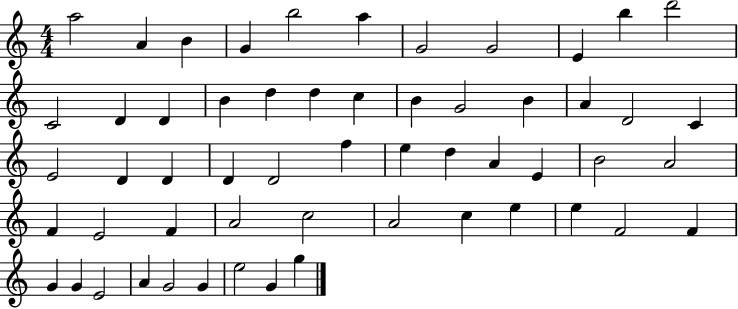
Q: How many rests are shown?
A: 0